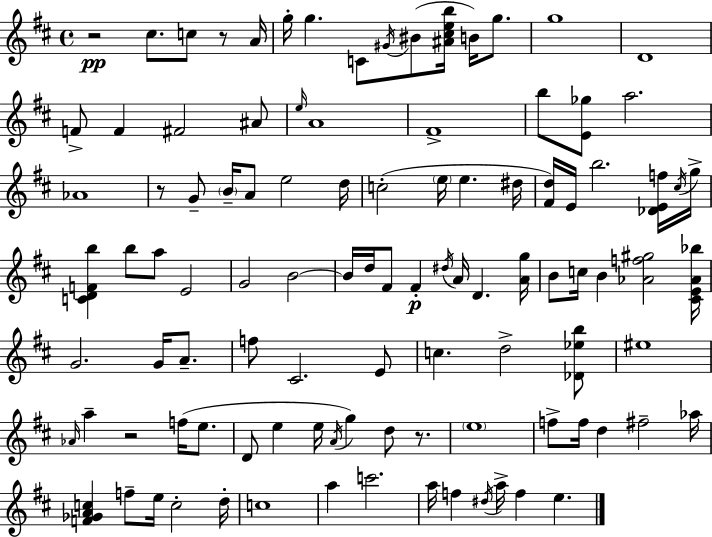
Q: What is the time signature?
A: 4/4